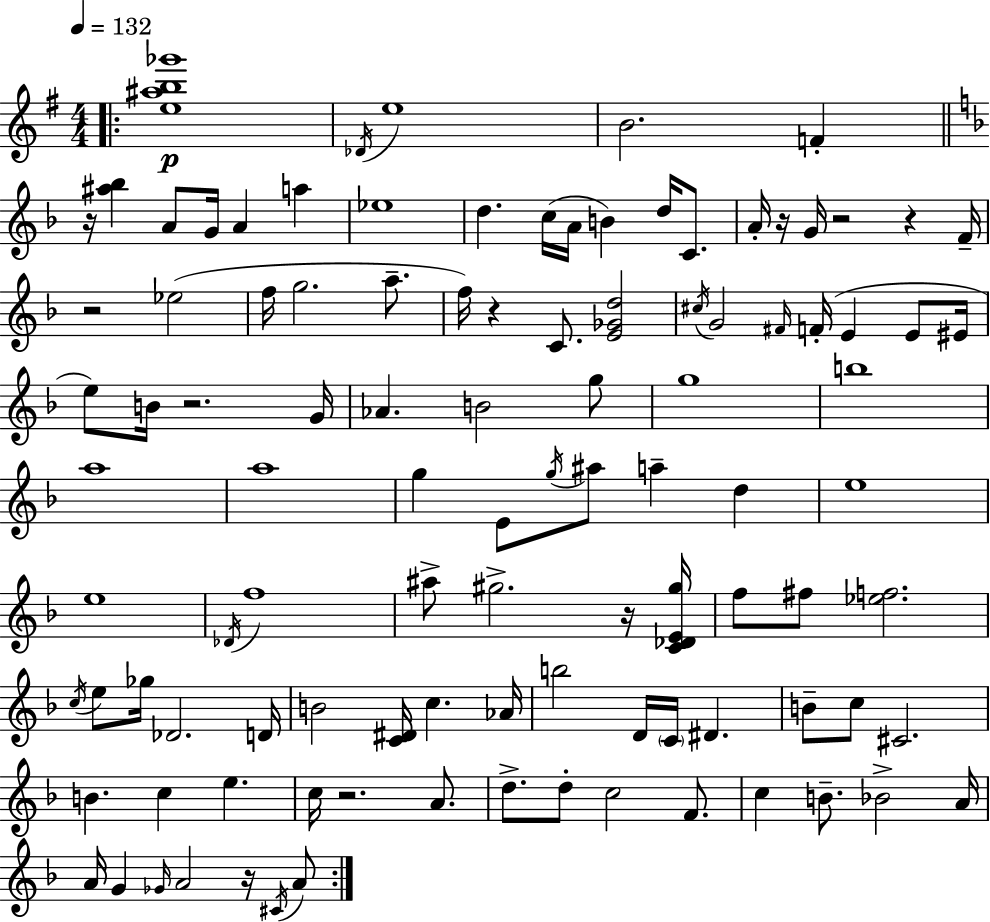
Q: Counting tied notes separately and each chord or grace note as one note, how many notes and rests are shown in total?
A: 105